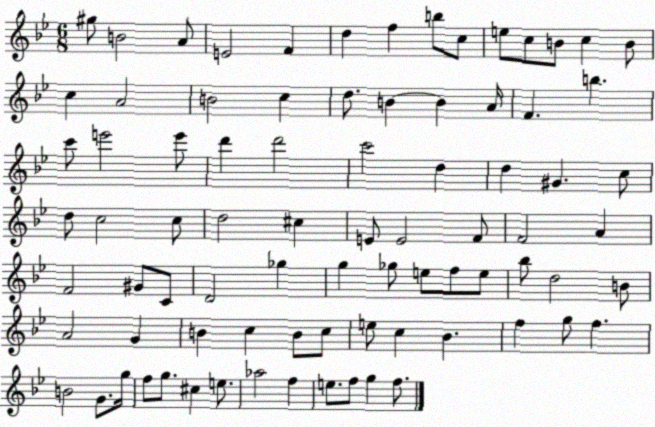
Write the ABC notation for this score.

X:1
T:
M:6/8
L:1/8
K:Bb
^g =B4 A | =E4 F2 | d2 f2 =b c | =e c =B c2 =B |
c2 A4 | =B4 c2 | d3/2 =B2- =B2 A/2 | F3 =b3 |
c' =e'4 =e' | d'2 d'4 | c'4 d2 | d2 ^G3 c |
d c4 c | d4 ^c2 | =E =E4 F | F4 A2 |
F4 ^G C | D4 _g2 | g2 _g =e f =e | b d4 =B |
A4 G2 | =B2 c2 =B c | =e c2 B3 | f2 g f3 |
=B4 G3/2 g/2 | f g3/2 ^c2 =e3/2 | _a4 f2 | =e3/2 f g2 f3/2 |]